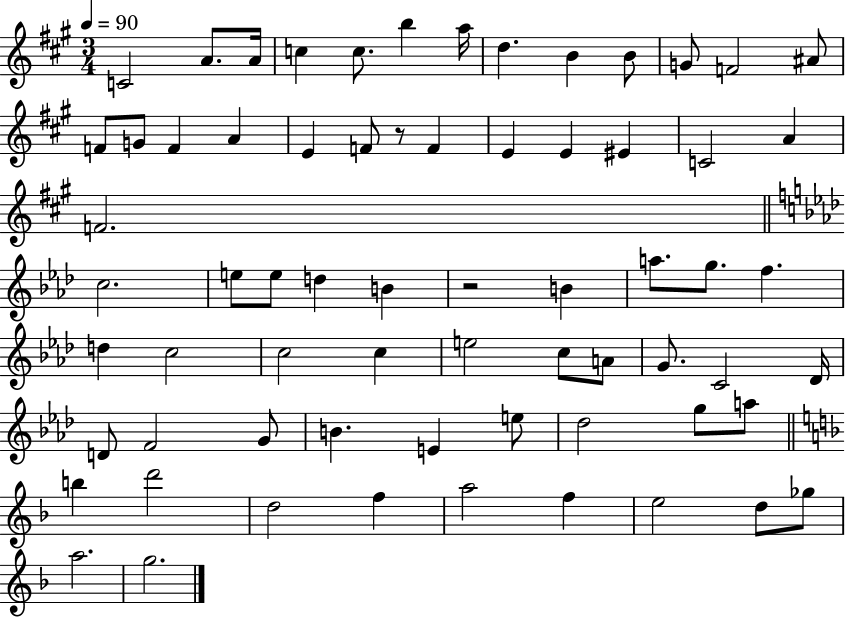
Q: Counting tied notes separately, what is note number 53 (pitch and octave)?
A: G5